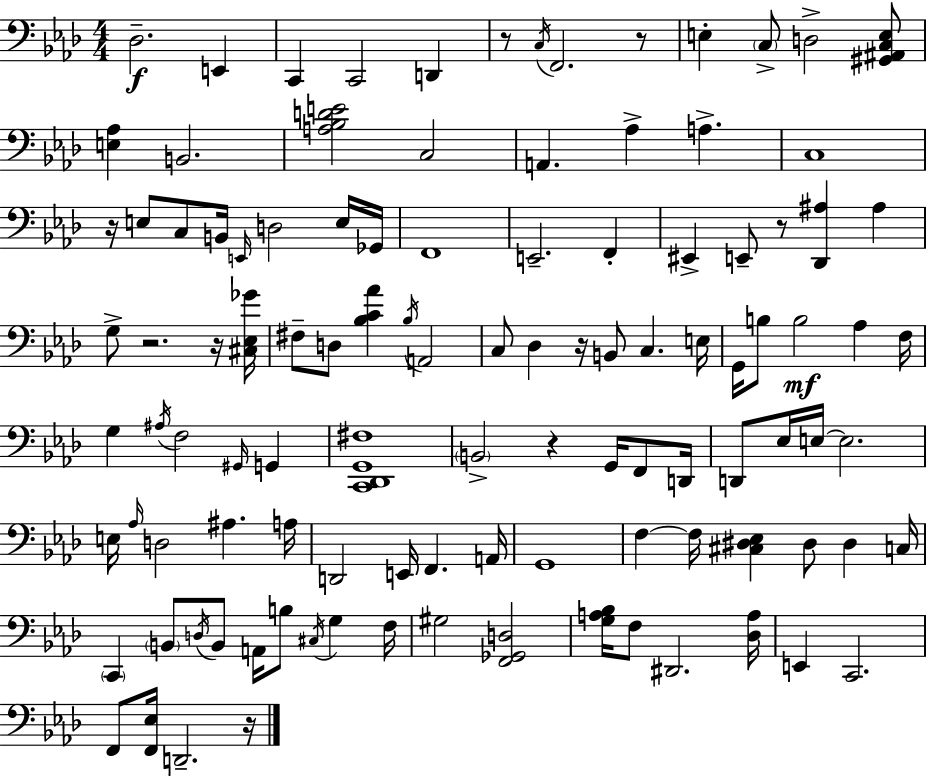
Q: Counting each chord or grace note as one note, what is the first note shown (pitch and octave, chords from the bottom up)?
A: Db3